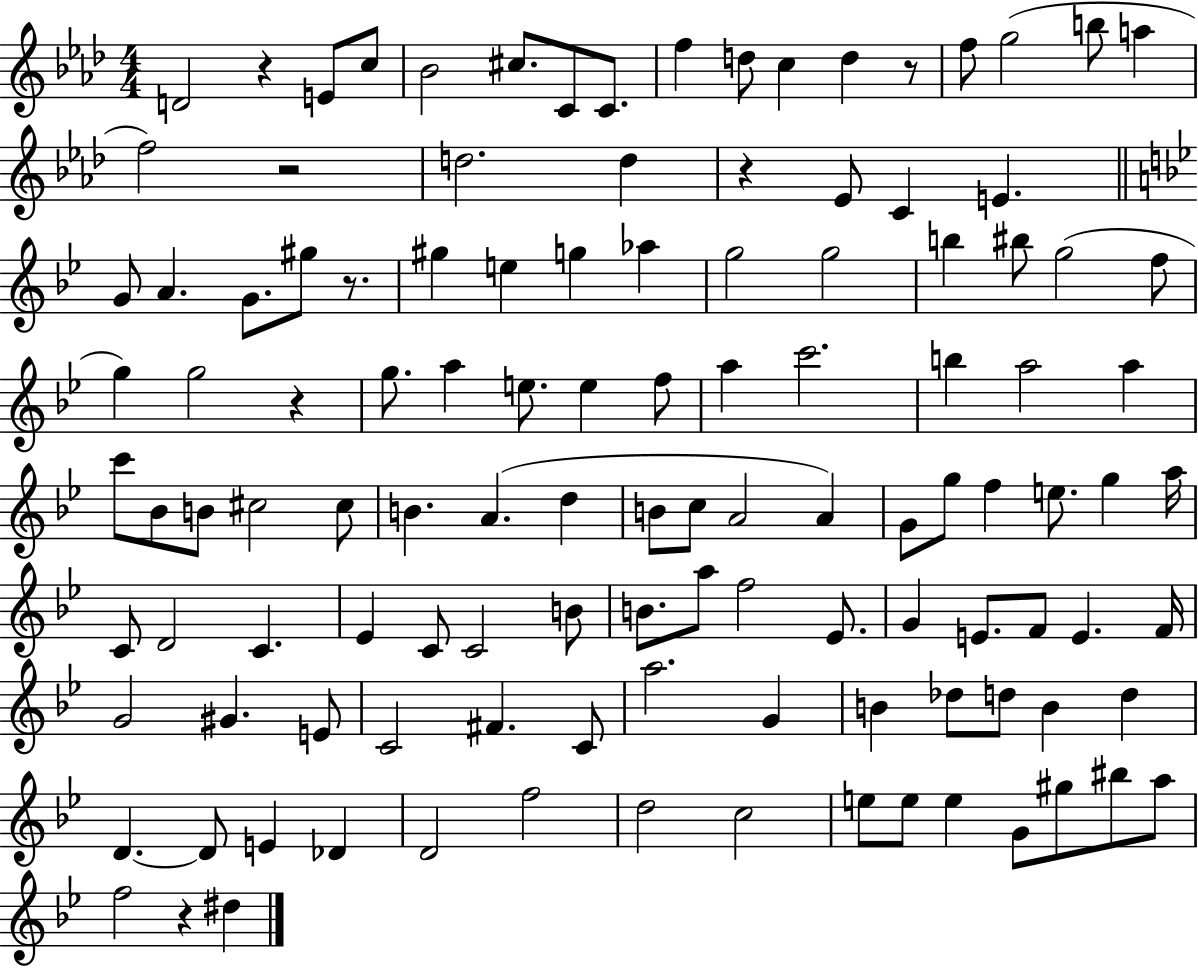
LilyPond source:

{
  \clef treble
  \numericTimeSignature
  \time 4/4
  \key aes \major
  d'2 r4 e'8 c''8 | bes'2 cis''8. c'8 c'8. | f''4 d''8 c''4 d''4 r8 | f''8 g''2( b''8 a''4 | \break f''2) r2 | d''2. d''4 | r4 ees'8 c'4 e'4. | \bar "||" \break \key bes \major g'8 a'4. g'8. gis''8 r8. | gis''4 e''4 g''4 aes''4 | g''2 g''2 | b''4 bis''8 g''2( f''8 | \break g''4) g''2 r4 | g''8. a''4 e''8. e''4 f''8 | a''4 c'''2. | b''4 a''2 a''4 | \break c'''8 bes'8 b'8 cis''2 cis''8 | b'4. a'4.( d''4 | b'8 c''8 a'2 a'4) | g'8 g''8 f''4 e''8. g''4 a''16 | \break c'8 d'2 c'4. | ees'4 c'8 c'2 b'8 | b'8. a''8 f''2 ees'8. | g'4 e'8. f'8 e'4. f'16 | \break g'2 gis'4. e'8 | c'2 fis'4. c'8 | a''2. g'4 | b'4 des''8 d''8 b'4 d''4 | \break d'4.~ d'8 e'4 des'4 | d'2 f''2 | d''2 c''2 | e''8 e''8 e''4 g'8 gis''8 bis''8 a''8 | \break f''2 r4 dis''4 | \bar "|."
}